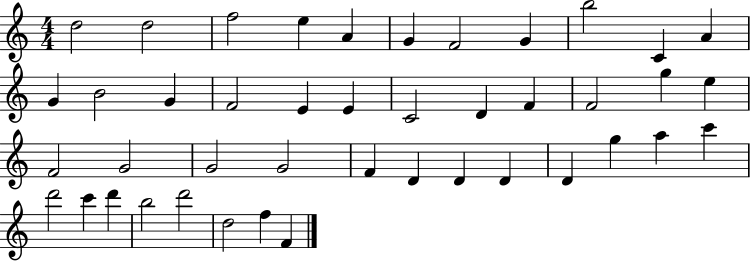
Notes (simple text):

D5/h D5/h F5/h E5/q A4/q G4/q F4/h G4/q B5/h C4/q A4/q G4/q B4/h G4/q F4/h E4/q E4/q C4/h D4/q F4/q F4/h G5/q E5/q F4/h G4/h G4/h G4/h F4/q D4/q D4/q D4/q D4/q G5/q A5/q C6/q D6/h C6/q D6/q B5/h D6/h D5/h F5/q F4/q